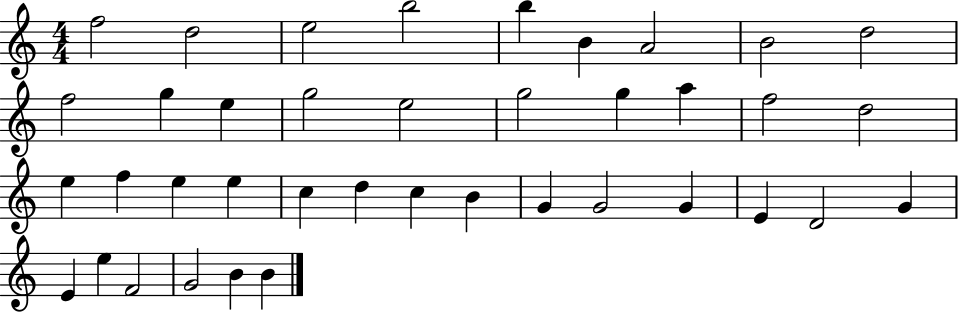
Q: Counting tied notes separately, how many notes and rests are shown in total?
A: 39